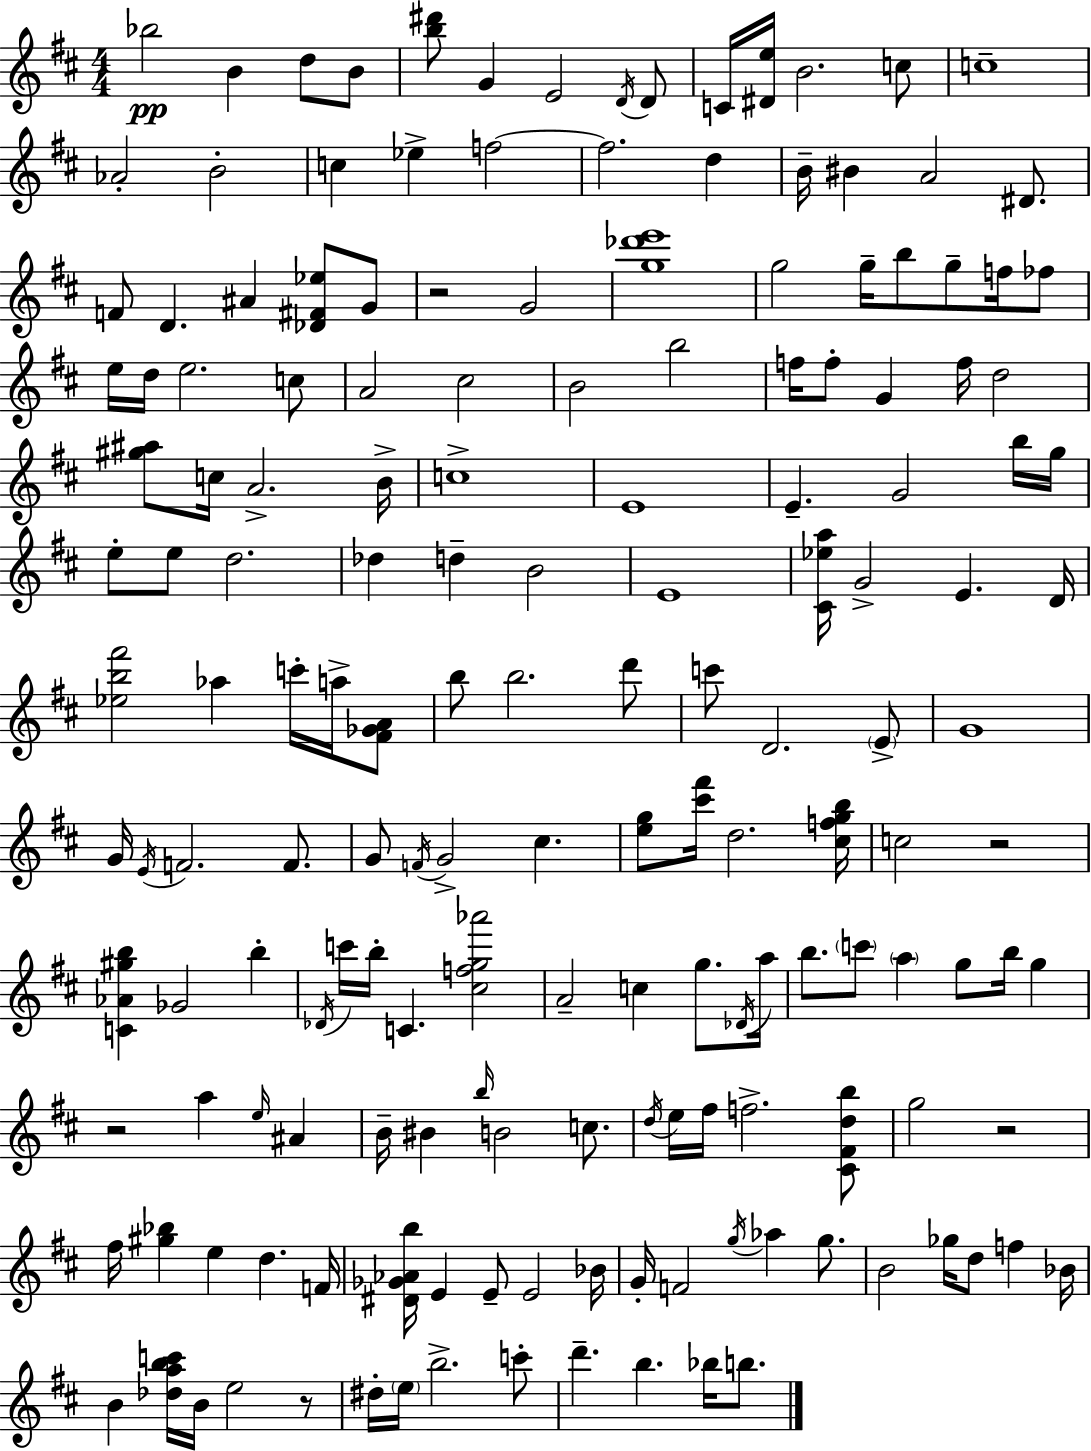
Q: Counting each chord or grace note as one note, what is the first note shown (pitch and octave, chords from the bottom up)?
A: Bb5